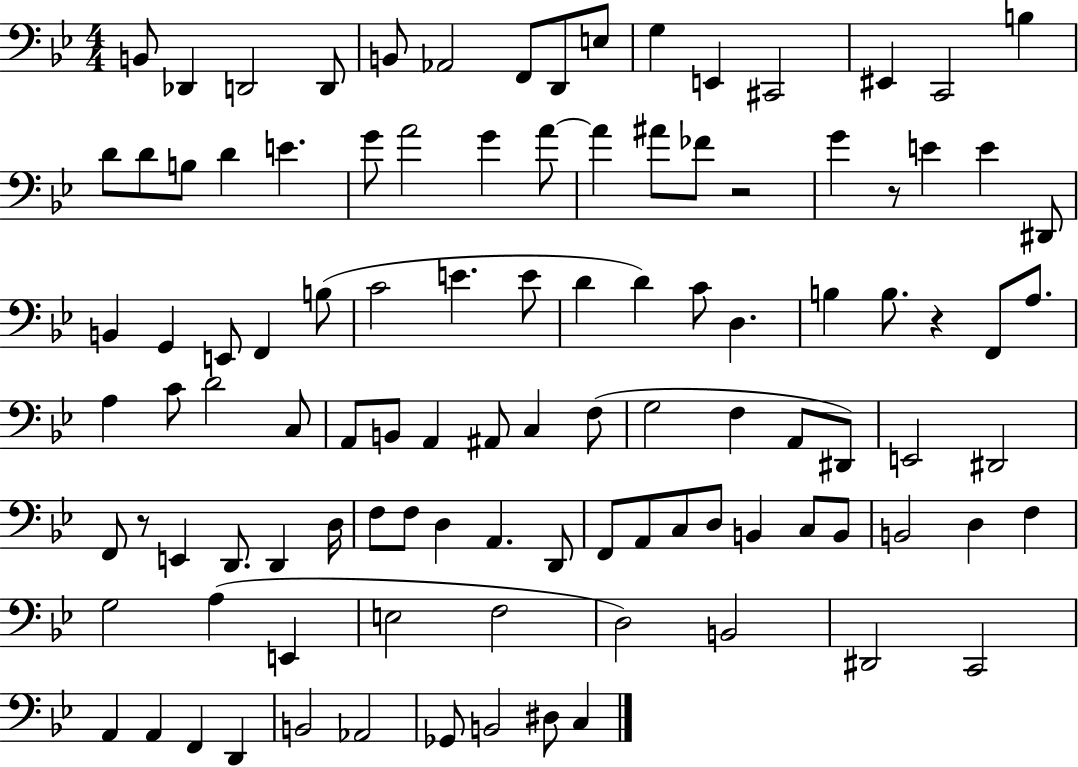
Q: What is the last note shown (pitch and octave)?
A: C3